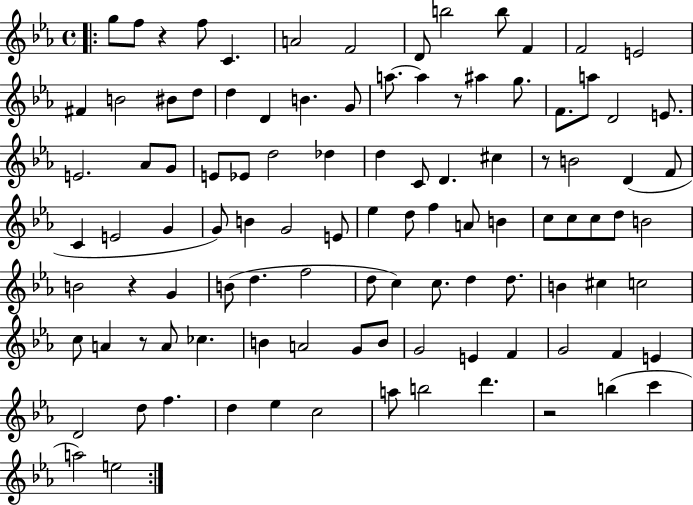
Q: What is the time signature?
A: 4/4